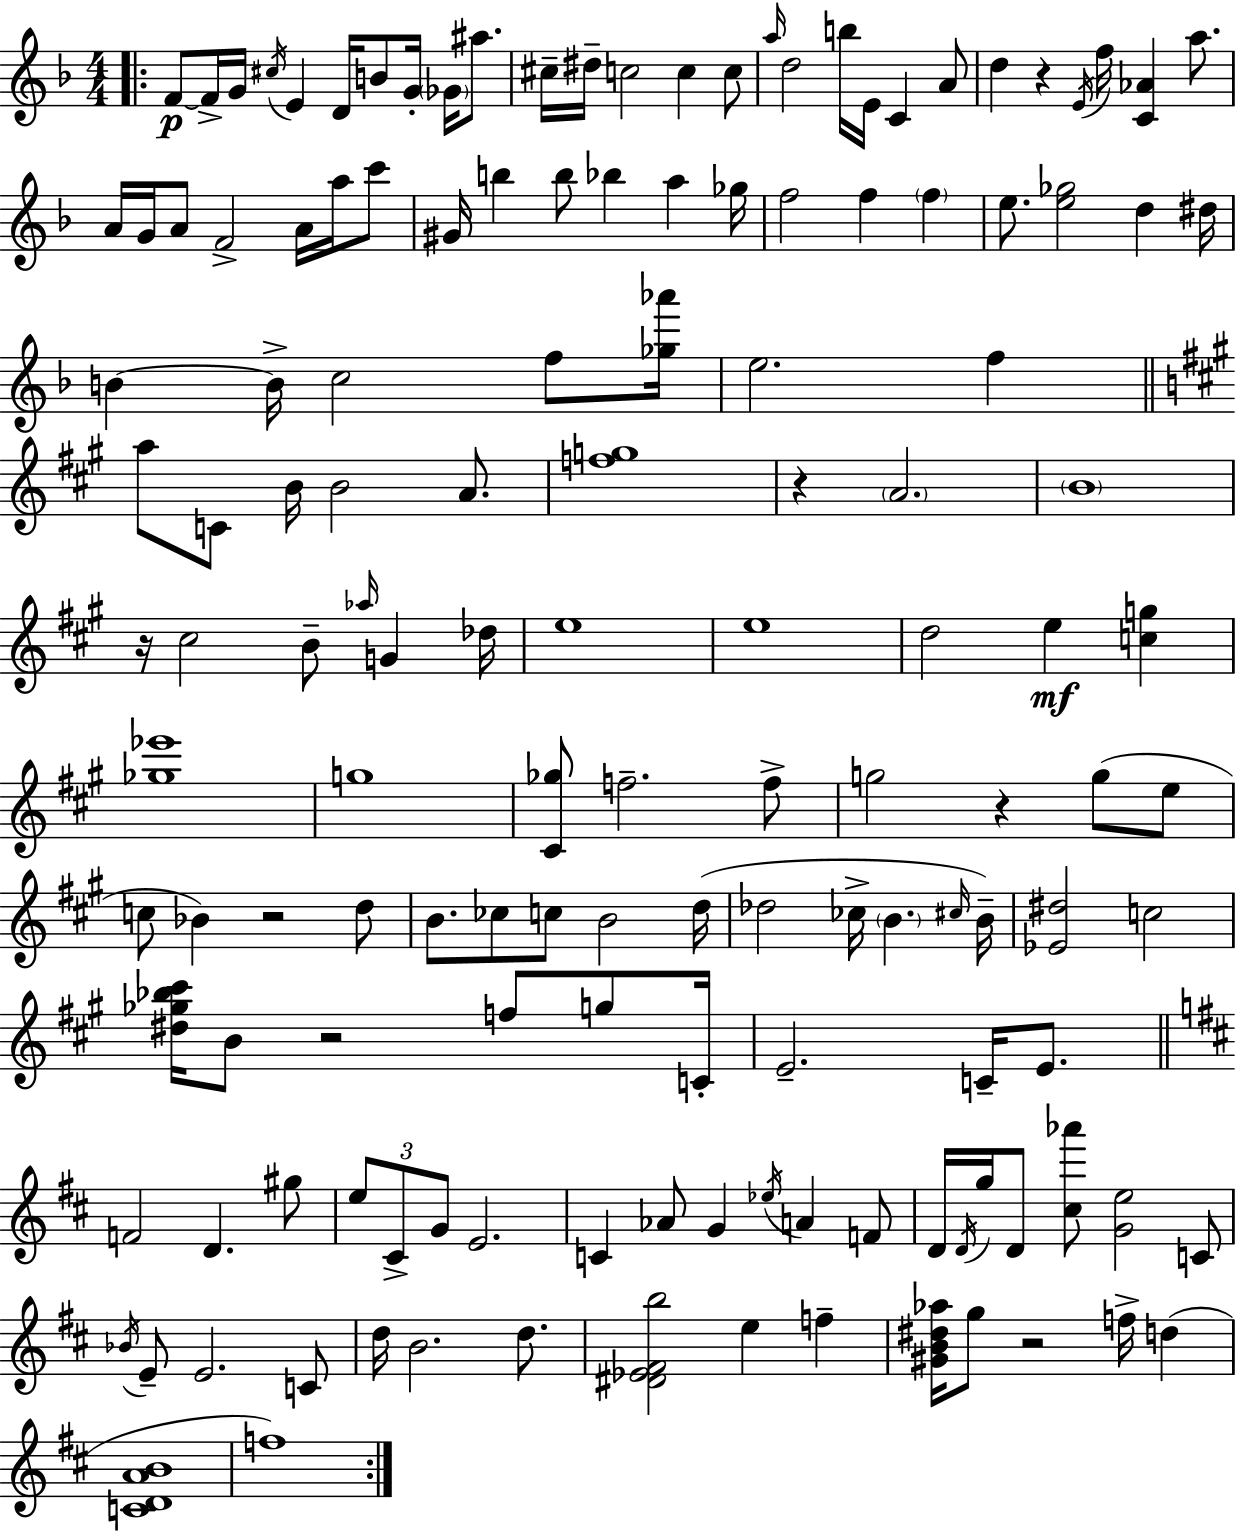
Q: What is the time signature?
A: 4/4